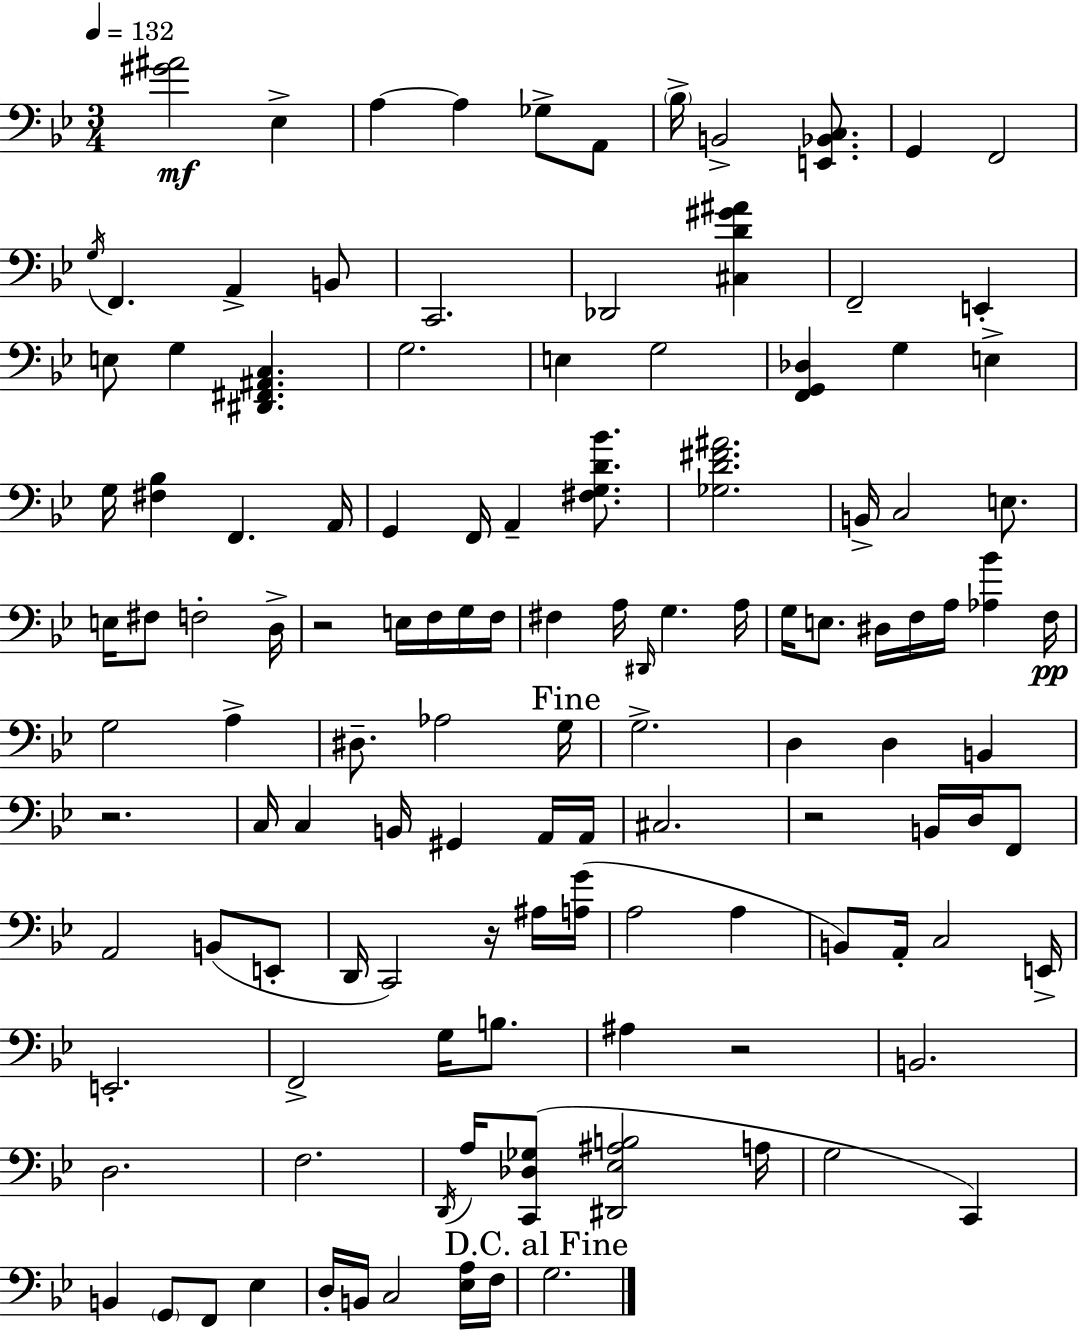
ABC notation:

X:1
T:
M:3/4
L:1/8
Q:1/4=132
K:Gm clef=bass
!mf![^G^A]4 !accent!E,2 | A,2- A,2 !accent!_G, A,, | !accent!B,/2 !accent!=B,,4 [=E,,_B,,C,]3/2 | G,,2 F,,4 |
{/G,/2} F,,3 !accent!A,,2 =B,, | C,,6 | _D,,4 [^C,=D^G^A]2 | !tenuto!F,,4 .=E,,2 |
=E, G,2 [^D,,^F,,^A,,C,]3 | G,6 | =E,2 G,4 | [F,,G,,_D,]2 G,2 !accent!=E,2 |
G,/2 [^F,B,]2 =F,,3 A,,/2 | G,,2 F,,/2 !tenuto!A,,2 [^F,G,DB]3/2 | [_G,D^F^A]6 | !accent!=B,,/2 C,4 =E,3/2 |
=E,/2 ^F, .=F,4 !accent!D,/2 | z4 =E,/2 F,/2 G,/2 F,/2 | ^F,2 A,/2 {^D,,/2} G,3 A,/2 | G,/2 =E,3/2 ^D,/2 F,/2 A,/2 [_A,B]2 !pp!F,/2 |
G,4 !accent!A,2 | !tenuto!^D,3/2 _A,4 G,/2 "^Fine"| !accent!G,6 | D,2 D,2 =B,,2 |
z6 | C,/2 C,2 =B,,/2 ^G,,2 A,,/2 A,,/2 | ^C,6 | z4 =B,,/2 D,/2 F,, |
A,,4 (=B,, .=E,, | D,,/2 C,,4) z/2 ^A,/2 ([=A,G]/2 | A,4 A,2 | =B,,) .A,,/2 C,4 !accent!=E,,/2 |
.=E,,6 | !accent!F,,4 G,/2 =B,3/2 | ^A,2 z4 | =B,,6 |
D,6 | F,6 | {/D,,/2} A,/2 ([C,,_D,_G,] [^D,,E,^A,=B,]4 =A,/2 | G,4 C,,2) |
=B,,2 G,, F,, E,2 | .D,/2 =B,,/2 C,4 [E,A,]/2 F,/2 | G,6 "^D.C. al Fine"|]